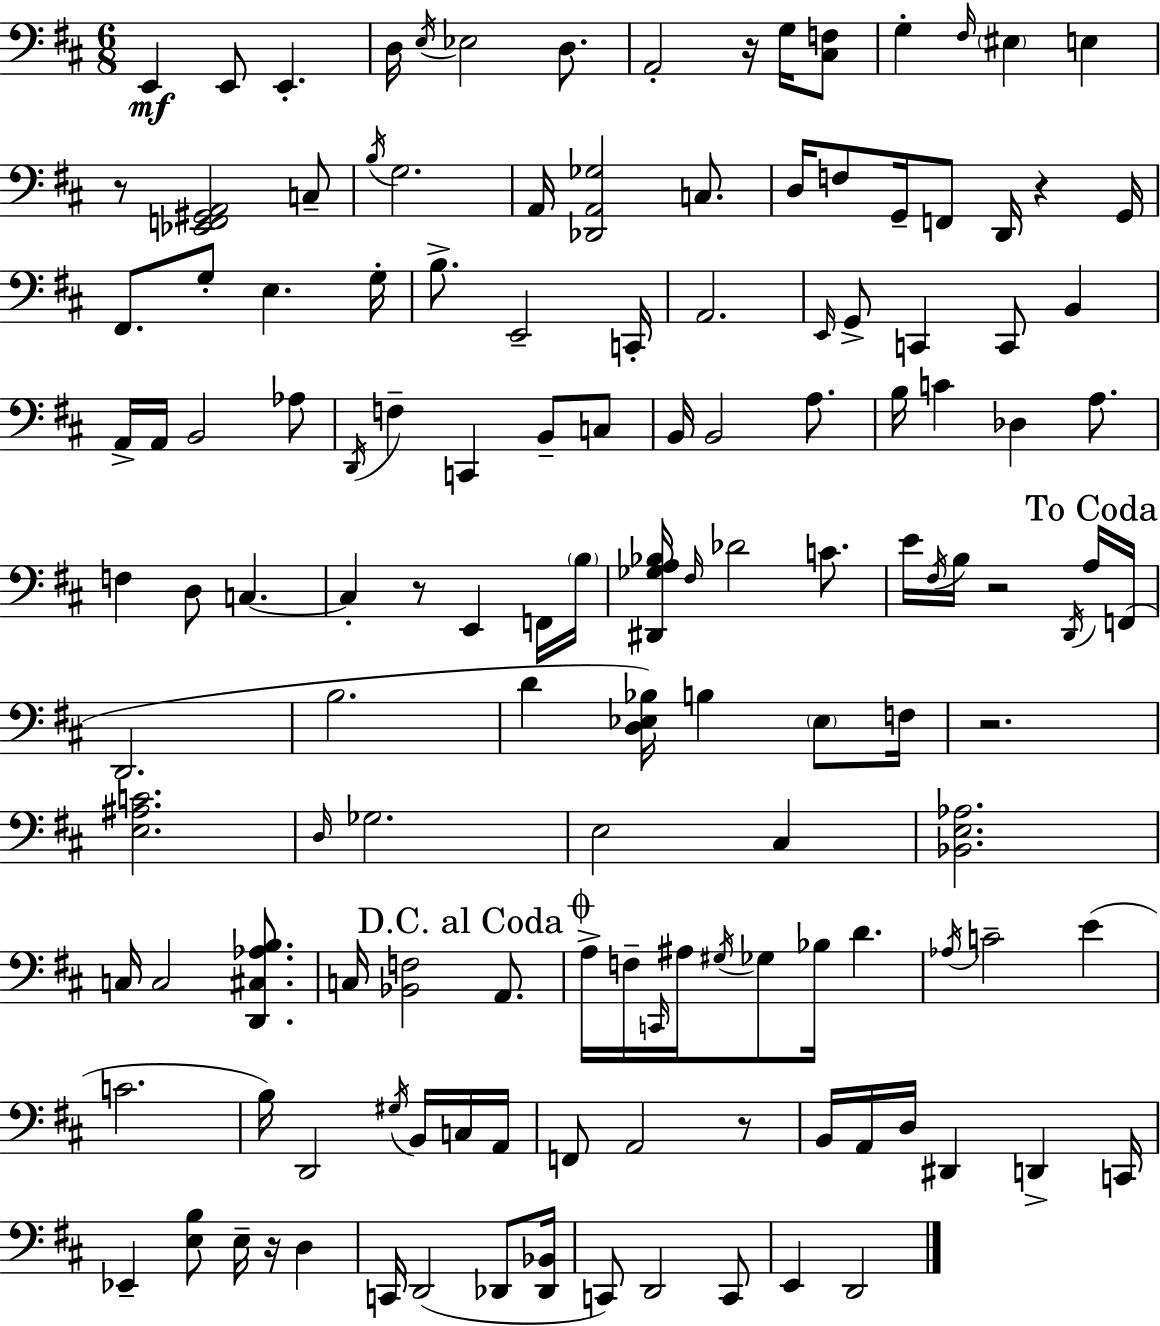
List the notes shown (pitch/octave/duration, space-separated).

E2/q E2/e E2/q. D3/s {E3/s} Eb3/h D3/e. A2/h R/s G3/s [C#3,F3]/e G3/q {F#3/s} E#3/q E3/q R/e [Eb2,F2,G#2,A2]/h C3/e {B3/s} G3/h. A2/s [Db2,A2,Gb3]/h C3/e. D3/s F3/e G2/s F2/e D2/s R/q G2/s F#2/e. G3/e E3/q. G3/s B3/e. E2/h C2/s A2/h. {E2/s} G2/e C2/q C2/e B2/q A2/s A2/s B2/h Ab3/e {D2/s} F3/q C2/q B2/e C3/e B2/s B2/h A3/e. B3/s C4/q Db3/q A3/e. F3/q D3/e C3/q. C3/q R/e E2/q F2/s B3/s [D#2,Gb3,A3,Bb3]/s {F#3/s} Db4/h C4/e. E4/s {F#3/s} B3/s R/h {D2/s} A3/s F2/s D2/h. B3/h. D4/q [D3,Eb3,Bb3]/s B3/q Eb3/e F3/s R/h. [E3,A#3,C4]/h. {D3/s} Gb3/h. E3/h C#3/q [Bb2,E3,Ab3]/h. C3/s C3/h [D2,C#3,Ab3,B3]/e. C3/s [Bb2,F3]/h A2/e. A3/s F3/s {C2/s} A#3/s {G#3/s} Gb3/e Bb3/s D4/q. {Ab3/s} C4/h E4/q C4/h. B3/s D2/h {G#3/s} B2/s C3/s A2/s F2/e A2/h R/e B2/s A2/s D3/s D#2/q D2/q C2/s Eb2/q [E3,B3]/e E3/s R/s D3/q C2/s D2/h Db2/e [Db2,Bb2]/s C2/e D2/h C2/e E2/q D2/h